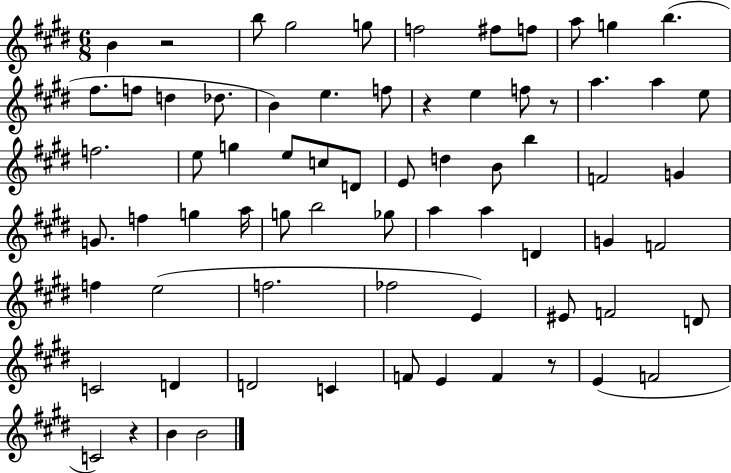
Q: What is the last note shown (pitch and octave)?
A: B4